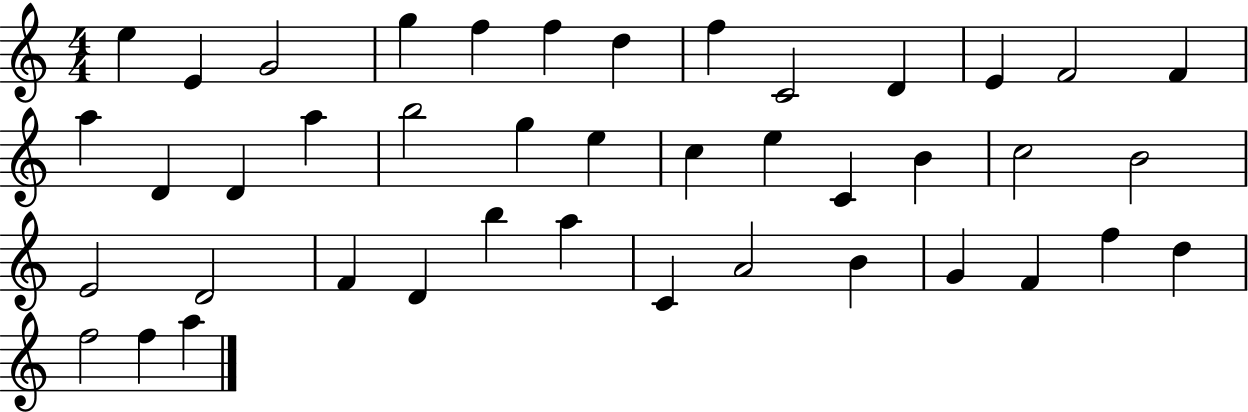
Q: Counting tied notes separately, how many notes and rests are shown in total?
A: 42